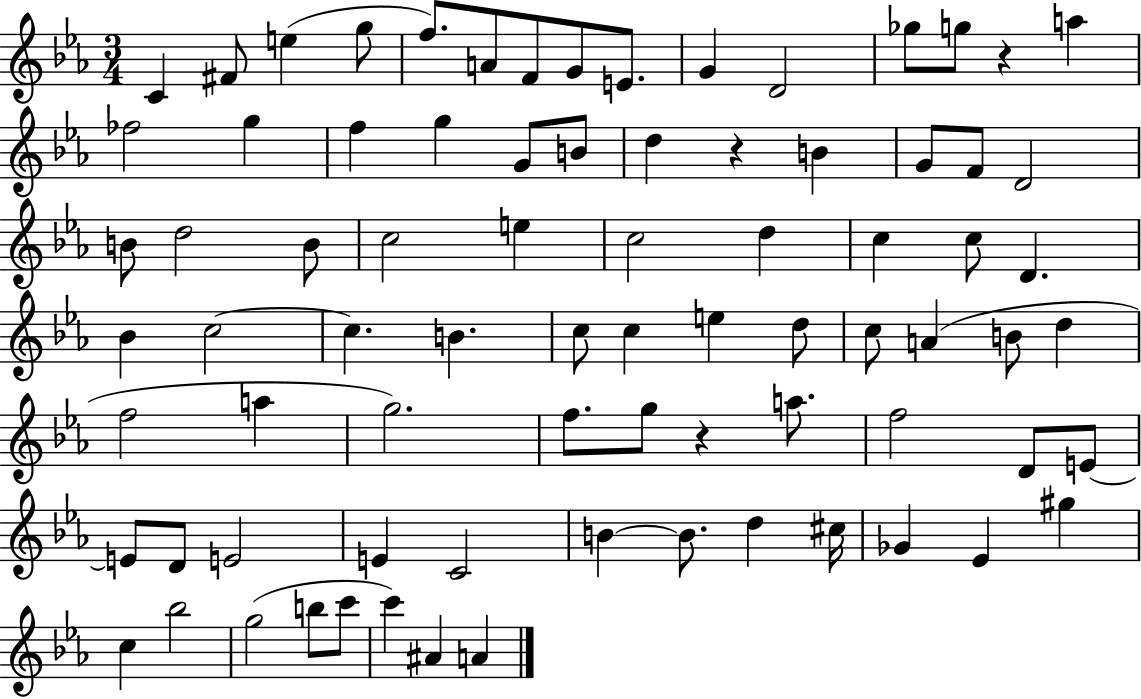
X:1
T:
M:3/4
L:1/8
K:Eb
C2 ^F (=e2 g | f3/2) =A F G =E3/2 | G2 D4 | _g =g z2 =a2 |
_f4 g2 | f2 g2 G =B | d2 z2 =B2 | G F D4 |
=B d4 =B | c4 =e2 | c4 d2 | c2 c D3 |
B2 c4- | c3 =B3 | c c2 =e2 d | c (=A2 =B d2 |
f4 =a2 | g6) | f3/2 g z2 =a3/2 | f4 D =E- |
=E D =E4 | =E2 C4 | =B2- =B3/2 d2 ^c/2 | _G2 E2 ^g2 |
c2 b4 | (g4 =b c' | c'2) ^A2 =A2 |]